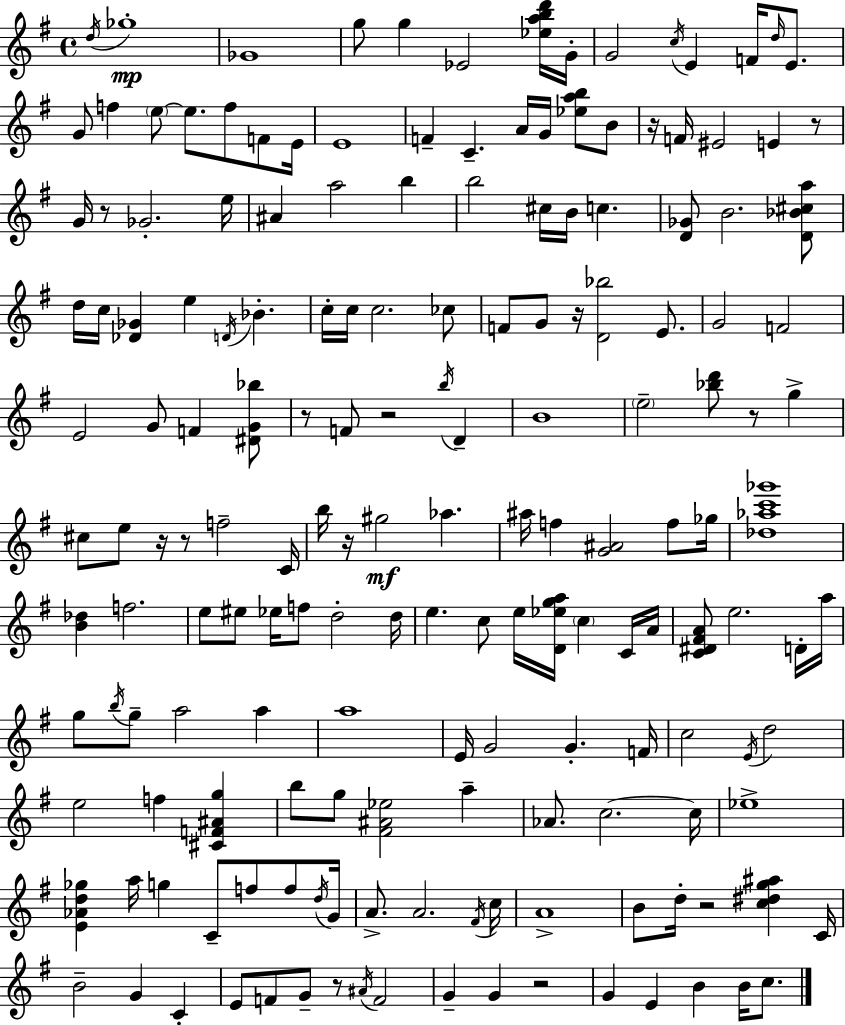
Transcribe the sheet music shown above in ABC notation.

X:1
T:
M:C
L:1/8
K:Em
{/d/2} !mp!._g8 | _G8 | g g2 _E4 [_eabd']/2 .G/2 | G4 {/c/2} E2 =F/2 {d/2} E3/2 |
G =f2 e- e3/2 =f =F E/2 | E8 | !tenuto!=F2 !tenuto!C3 A/2 G/2 [_eab] B | z/2 =F/2 ^E4 =E2 z |
G/2 z ._G6 e/2 | ^A2 =a4 b2 | b4 ^c/2 B/2 =c3 | [D_G] B6 [D_B^ca] |
d/2 c/2 [_D_G]2 e2 {/=D/2} ._B3 | .c/2 c/2 c6 _c | =F G z/2 [D_b]4 E3/2 | G4 =F4 |
E4 G =F2 [^DG_b] | z =F z4 {/b/2} !tenuto!D2 | B8 | !tenuto!e4 [_bd'] z !accent!g2 |
^c e z/2 z !tenuto!=f4 =C/2 | b/2 z/2 !mf!^g4 _a3 | ^a/2 =f2 [G^A]4 =f _g/2 | [_d_ac'_g']8 |
[B_d]2 =f6 | e ^e _e/2 =f .d4 d/2 | e3 c e/2 [D_ega]/2 c2 C/2 A/2 | [C^DFA] e6 .=D/2 a/2 |
g {/b/2} !tenuto!g a4 a2 | a8 | E/2 G4 .G3 =F/2 | c4 {/E/2} d4 |
e4 =f2 [^C=F^Ag]2 | b g [F^A_e]4 !tenuto!=a2 | _A3/2 c6- c/2 | !accent!_e8 |
[E_Ad_g]2 =a/2 =g2 !tenuto!C =f =f {/d/2} =G/2 | !accent!A3/2 A6 {/F/2} c/2 | !accent!A8 | B .d/2 z4 [c^dg^a]2 C/2 |
!tenuto!B4 G2 .C2 | E =F !tenuto!G z {/^A/2} =F4 | !tenuto!G2 G2 z4 | G2 E2 B2 B/2 c3/2 |]